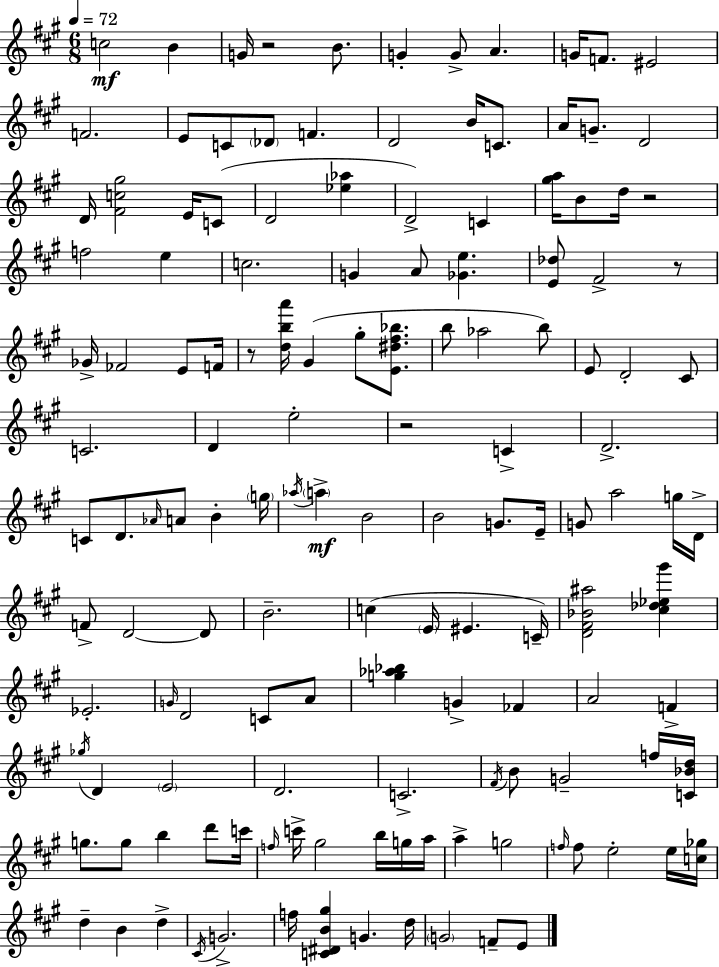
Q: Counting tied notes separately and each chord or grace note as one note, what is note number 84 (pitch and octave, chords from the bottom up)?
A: [D4,F#4,Bb4,A#5]